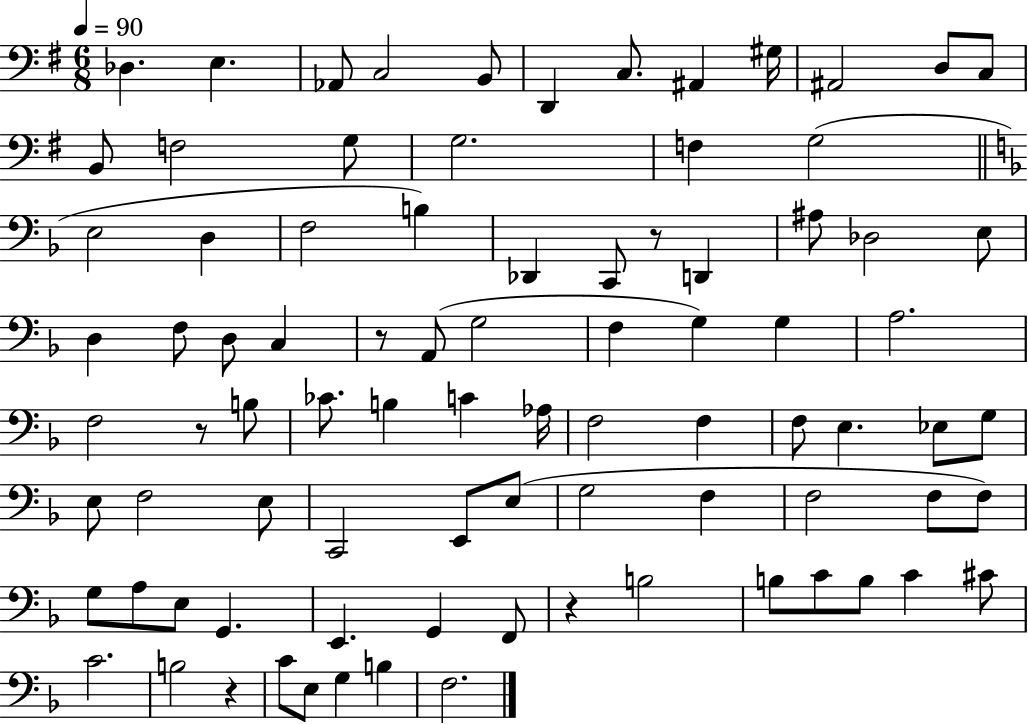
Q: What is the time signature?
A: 6/8